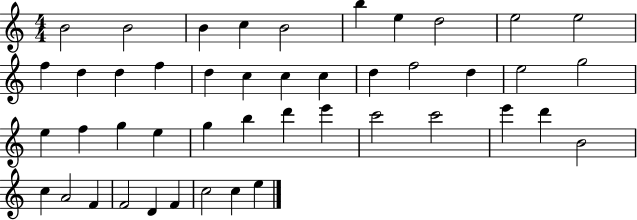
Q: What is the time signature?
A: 4/4